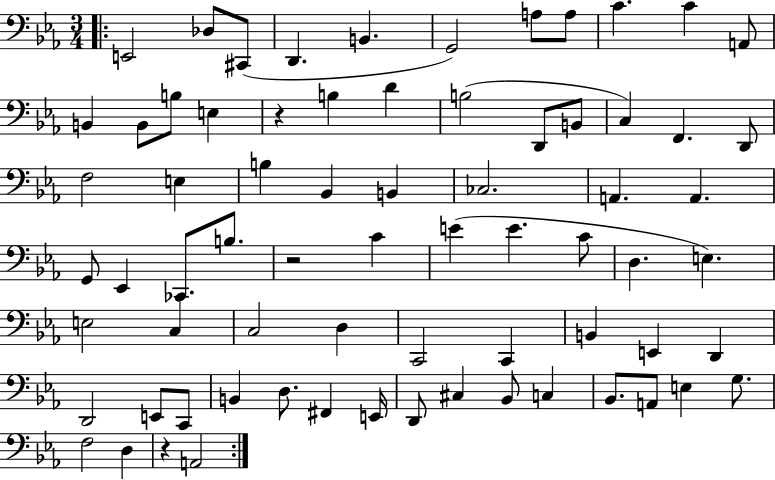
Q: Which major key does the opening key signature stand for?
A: Eb major